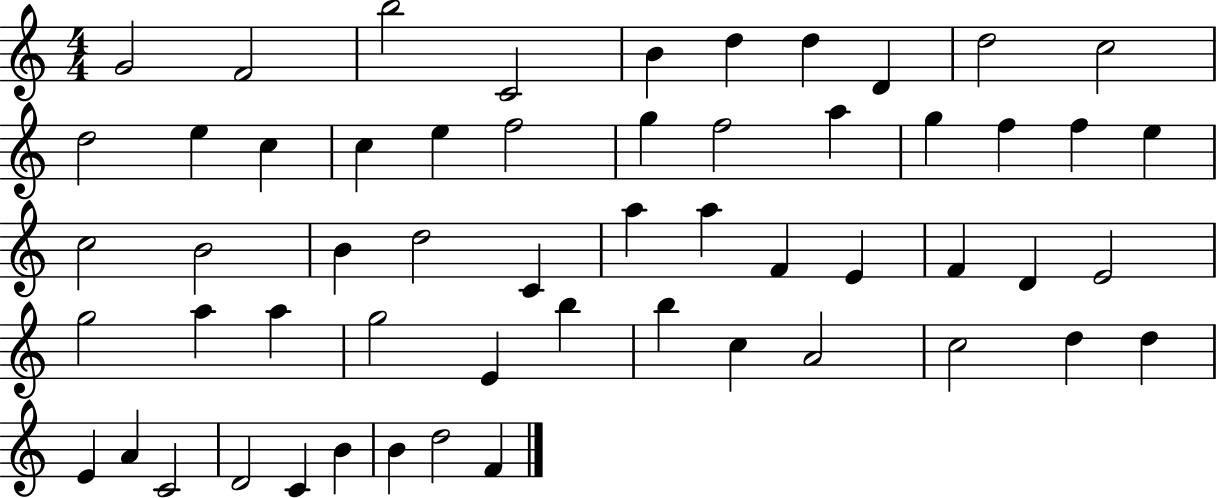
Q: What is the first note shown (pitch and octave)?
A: G4